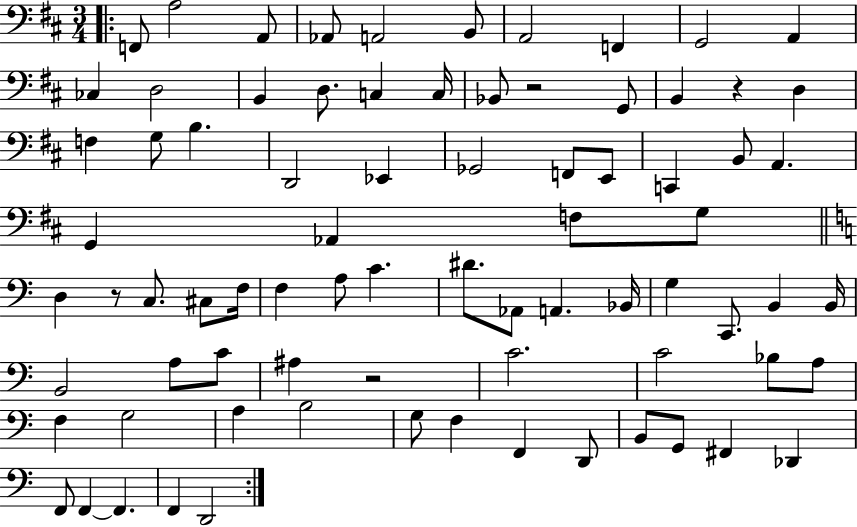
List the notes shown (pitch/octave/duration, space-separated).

F2/e A3/h A2/e Ab2/e A2/h B2/e A2/h F2/q G2/h A2/q Cb3/q D3/h B2/q D3/e. C3/q C3/s Bb2/e R/h G2/e B2/q R/q D3/q F3/q G3/e B3/q. D2/h Eb2/q Gb2/h F2/e E2/e C2/q B2/e A2/q. G2/q Ab2/q F3/e G3/e D3/q R/e C3/e. C#3/e F3/s F3/q A3/e C4/q. D#4/e. Ab2/e A2/q. Bb2/s G3/q C2/e. B2/q B2/s B2/h A3/e C4/e A#3/q R/h C4/h. C4/h Bb3/e A3/e F3/q G3/h A3/q B3/h G3/e F3/q F2/q D2/e B2/e G2/e F#2/q Db2/q F2/e F2/q F2/q. F2/q D2/h